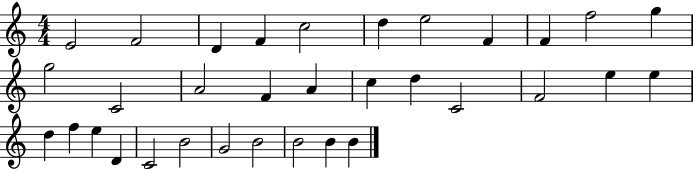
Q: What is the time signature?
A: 4/4